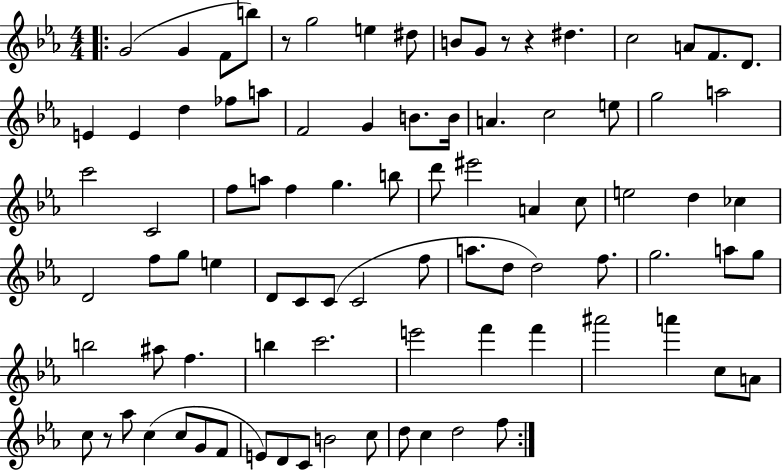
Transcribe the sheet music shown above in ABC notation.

X:1
T:
M:4/4
L:1/8
K:Eb
|: (G4 G2 F =b) | z g4 =e2 ^d | =B G z z2 ^d3 | c4 =A F3/2 D3/2 |
=E2 =E2 d2 _f =a | F4 G2 =B3/2 =B/2 | =A3 c4 =e | g4 =a4 |
c'4 C4 | f =a f2 g3 =b | d' ^e'4 =A2 c | =e4 d2 _c2 |
D4 f g =e2 | D C (C C4 f | =a3/2 d d4) f3/2 | g6 =a g |
=b4 ^a f3 | =b2 c'6 | =e'4 f'2 f'2 | ^a'4 =a'2 c =A |
c z a (c2 c G F | =E) D C =B4 c | d c2 d4 f :|